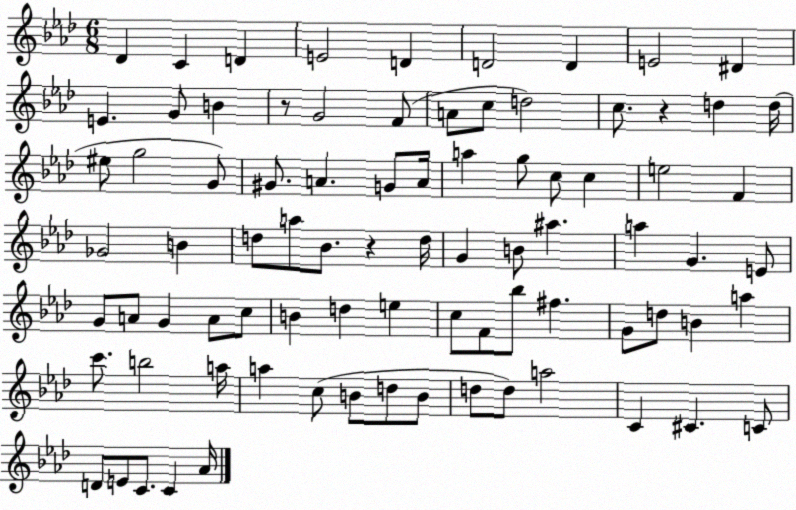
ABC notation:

X:1
T:
M:6/8
L:1/8
K:Ab
D2 C2 =D2 | =E4 =D2 | =D4 =D2 | =E4 ^D2 |
=E3 G =B2 | z G4 (F | =A c =d4) | c3/2 z2 =d2 (=d/2 |
^e g4 G) | ^G3/2 =A3 =G =A/2 | =a2 g c c2 | =e4 F2 |
_G4 =B2 | =d =a B3/2 z2 =d/2 | G2 =B ^a3 | =a2 G3 =E |
G =A G2 =A c | =B2 =d2 =e2 | c F b ^f3 | G =d =B2 =a2 |
c'3/2 =b4 =a/2 | =a2 (c =B =d =B | =d =d) =a4 | C2 ^C3 =C |
=D =E C3/2 C2 A/2 |]